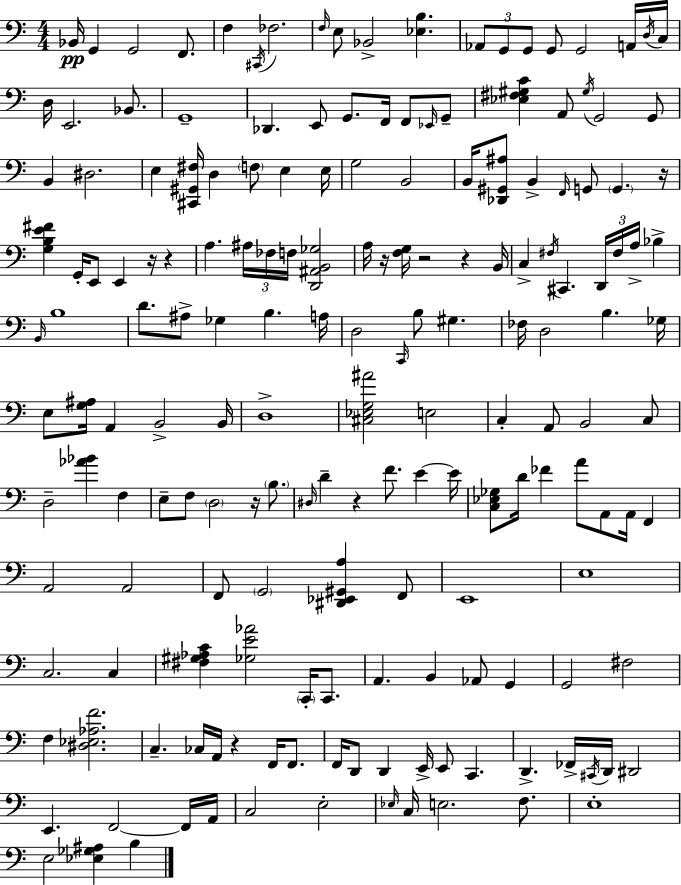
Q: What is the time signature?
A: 4/4